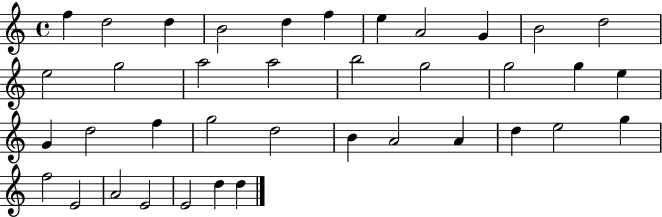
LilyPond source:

{
  \clef treble
  \time 4/4
  \defaultTimeSignature
  \key c \major
  f''4 d''2 d''4 | b'2 d''4 f''4 | e''4 a'2 g'4 | b'2 d''2 | \break e''2 g''2 | a''2 a''2 | b''2 g''2 | g''2 g''4 e''4 | \break g'4 d''2 f''4 | g''2 d''2 | b'4 a'2 a'4 | d''4 e''2 g''4 | \break f''2 e'2 | a'2 e'2 | e'2 d''4 d''4 | \bar "|."
}